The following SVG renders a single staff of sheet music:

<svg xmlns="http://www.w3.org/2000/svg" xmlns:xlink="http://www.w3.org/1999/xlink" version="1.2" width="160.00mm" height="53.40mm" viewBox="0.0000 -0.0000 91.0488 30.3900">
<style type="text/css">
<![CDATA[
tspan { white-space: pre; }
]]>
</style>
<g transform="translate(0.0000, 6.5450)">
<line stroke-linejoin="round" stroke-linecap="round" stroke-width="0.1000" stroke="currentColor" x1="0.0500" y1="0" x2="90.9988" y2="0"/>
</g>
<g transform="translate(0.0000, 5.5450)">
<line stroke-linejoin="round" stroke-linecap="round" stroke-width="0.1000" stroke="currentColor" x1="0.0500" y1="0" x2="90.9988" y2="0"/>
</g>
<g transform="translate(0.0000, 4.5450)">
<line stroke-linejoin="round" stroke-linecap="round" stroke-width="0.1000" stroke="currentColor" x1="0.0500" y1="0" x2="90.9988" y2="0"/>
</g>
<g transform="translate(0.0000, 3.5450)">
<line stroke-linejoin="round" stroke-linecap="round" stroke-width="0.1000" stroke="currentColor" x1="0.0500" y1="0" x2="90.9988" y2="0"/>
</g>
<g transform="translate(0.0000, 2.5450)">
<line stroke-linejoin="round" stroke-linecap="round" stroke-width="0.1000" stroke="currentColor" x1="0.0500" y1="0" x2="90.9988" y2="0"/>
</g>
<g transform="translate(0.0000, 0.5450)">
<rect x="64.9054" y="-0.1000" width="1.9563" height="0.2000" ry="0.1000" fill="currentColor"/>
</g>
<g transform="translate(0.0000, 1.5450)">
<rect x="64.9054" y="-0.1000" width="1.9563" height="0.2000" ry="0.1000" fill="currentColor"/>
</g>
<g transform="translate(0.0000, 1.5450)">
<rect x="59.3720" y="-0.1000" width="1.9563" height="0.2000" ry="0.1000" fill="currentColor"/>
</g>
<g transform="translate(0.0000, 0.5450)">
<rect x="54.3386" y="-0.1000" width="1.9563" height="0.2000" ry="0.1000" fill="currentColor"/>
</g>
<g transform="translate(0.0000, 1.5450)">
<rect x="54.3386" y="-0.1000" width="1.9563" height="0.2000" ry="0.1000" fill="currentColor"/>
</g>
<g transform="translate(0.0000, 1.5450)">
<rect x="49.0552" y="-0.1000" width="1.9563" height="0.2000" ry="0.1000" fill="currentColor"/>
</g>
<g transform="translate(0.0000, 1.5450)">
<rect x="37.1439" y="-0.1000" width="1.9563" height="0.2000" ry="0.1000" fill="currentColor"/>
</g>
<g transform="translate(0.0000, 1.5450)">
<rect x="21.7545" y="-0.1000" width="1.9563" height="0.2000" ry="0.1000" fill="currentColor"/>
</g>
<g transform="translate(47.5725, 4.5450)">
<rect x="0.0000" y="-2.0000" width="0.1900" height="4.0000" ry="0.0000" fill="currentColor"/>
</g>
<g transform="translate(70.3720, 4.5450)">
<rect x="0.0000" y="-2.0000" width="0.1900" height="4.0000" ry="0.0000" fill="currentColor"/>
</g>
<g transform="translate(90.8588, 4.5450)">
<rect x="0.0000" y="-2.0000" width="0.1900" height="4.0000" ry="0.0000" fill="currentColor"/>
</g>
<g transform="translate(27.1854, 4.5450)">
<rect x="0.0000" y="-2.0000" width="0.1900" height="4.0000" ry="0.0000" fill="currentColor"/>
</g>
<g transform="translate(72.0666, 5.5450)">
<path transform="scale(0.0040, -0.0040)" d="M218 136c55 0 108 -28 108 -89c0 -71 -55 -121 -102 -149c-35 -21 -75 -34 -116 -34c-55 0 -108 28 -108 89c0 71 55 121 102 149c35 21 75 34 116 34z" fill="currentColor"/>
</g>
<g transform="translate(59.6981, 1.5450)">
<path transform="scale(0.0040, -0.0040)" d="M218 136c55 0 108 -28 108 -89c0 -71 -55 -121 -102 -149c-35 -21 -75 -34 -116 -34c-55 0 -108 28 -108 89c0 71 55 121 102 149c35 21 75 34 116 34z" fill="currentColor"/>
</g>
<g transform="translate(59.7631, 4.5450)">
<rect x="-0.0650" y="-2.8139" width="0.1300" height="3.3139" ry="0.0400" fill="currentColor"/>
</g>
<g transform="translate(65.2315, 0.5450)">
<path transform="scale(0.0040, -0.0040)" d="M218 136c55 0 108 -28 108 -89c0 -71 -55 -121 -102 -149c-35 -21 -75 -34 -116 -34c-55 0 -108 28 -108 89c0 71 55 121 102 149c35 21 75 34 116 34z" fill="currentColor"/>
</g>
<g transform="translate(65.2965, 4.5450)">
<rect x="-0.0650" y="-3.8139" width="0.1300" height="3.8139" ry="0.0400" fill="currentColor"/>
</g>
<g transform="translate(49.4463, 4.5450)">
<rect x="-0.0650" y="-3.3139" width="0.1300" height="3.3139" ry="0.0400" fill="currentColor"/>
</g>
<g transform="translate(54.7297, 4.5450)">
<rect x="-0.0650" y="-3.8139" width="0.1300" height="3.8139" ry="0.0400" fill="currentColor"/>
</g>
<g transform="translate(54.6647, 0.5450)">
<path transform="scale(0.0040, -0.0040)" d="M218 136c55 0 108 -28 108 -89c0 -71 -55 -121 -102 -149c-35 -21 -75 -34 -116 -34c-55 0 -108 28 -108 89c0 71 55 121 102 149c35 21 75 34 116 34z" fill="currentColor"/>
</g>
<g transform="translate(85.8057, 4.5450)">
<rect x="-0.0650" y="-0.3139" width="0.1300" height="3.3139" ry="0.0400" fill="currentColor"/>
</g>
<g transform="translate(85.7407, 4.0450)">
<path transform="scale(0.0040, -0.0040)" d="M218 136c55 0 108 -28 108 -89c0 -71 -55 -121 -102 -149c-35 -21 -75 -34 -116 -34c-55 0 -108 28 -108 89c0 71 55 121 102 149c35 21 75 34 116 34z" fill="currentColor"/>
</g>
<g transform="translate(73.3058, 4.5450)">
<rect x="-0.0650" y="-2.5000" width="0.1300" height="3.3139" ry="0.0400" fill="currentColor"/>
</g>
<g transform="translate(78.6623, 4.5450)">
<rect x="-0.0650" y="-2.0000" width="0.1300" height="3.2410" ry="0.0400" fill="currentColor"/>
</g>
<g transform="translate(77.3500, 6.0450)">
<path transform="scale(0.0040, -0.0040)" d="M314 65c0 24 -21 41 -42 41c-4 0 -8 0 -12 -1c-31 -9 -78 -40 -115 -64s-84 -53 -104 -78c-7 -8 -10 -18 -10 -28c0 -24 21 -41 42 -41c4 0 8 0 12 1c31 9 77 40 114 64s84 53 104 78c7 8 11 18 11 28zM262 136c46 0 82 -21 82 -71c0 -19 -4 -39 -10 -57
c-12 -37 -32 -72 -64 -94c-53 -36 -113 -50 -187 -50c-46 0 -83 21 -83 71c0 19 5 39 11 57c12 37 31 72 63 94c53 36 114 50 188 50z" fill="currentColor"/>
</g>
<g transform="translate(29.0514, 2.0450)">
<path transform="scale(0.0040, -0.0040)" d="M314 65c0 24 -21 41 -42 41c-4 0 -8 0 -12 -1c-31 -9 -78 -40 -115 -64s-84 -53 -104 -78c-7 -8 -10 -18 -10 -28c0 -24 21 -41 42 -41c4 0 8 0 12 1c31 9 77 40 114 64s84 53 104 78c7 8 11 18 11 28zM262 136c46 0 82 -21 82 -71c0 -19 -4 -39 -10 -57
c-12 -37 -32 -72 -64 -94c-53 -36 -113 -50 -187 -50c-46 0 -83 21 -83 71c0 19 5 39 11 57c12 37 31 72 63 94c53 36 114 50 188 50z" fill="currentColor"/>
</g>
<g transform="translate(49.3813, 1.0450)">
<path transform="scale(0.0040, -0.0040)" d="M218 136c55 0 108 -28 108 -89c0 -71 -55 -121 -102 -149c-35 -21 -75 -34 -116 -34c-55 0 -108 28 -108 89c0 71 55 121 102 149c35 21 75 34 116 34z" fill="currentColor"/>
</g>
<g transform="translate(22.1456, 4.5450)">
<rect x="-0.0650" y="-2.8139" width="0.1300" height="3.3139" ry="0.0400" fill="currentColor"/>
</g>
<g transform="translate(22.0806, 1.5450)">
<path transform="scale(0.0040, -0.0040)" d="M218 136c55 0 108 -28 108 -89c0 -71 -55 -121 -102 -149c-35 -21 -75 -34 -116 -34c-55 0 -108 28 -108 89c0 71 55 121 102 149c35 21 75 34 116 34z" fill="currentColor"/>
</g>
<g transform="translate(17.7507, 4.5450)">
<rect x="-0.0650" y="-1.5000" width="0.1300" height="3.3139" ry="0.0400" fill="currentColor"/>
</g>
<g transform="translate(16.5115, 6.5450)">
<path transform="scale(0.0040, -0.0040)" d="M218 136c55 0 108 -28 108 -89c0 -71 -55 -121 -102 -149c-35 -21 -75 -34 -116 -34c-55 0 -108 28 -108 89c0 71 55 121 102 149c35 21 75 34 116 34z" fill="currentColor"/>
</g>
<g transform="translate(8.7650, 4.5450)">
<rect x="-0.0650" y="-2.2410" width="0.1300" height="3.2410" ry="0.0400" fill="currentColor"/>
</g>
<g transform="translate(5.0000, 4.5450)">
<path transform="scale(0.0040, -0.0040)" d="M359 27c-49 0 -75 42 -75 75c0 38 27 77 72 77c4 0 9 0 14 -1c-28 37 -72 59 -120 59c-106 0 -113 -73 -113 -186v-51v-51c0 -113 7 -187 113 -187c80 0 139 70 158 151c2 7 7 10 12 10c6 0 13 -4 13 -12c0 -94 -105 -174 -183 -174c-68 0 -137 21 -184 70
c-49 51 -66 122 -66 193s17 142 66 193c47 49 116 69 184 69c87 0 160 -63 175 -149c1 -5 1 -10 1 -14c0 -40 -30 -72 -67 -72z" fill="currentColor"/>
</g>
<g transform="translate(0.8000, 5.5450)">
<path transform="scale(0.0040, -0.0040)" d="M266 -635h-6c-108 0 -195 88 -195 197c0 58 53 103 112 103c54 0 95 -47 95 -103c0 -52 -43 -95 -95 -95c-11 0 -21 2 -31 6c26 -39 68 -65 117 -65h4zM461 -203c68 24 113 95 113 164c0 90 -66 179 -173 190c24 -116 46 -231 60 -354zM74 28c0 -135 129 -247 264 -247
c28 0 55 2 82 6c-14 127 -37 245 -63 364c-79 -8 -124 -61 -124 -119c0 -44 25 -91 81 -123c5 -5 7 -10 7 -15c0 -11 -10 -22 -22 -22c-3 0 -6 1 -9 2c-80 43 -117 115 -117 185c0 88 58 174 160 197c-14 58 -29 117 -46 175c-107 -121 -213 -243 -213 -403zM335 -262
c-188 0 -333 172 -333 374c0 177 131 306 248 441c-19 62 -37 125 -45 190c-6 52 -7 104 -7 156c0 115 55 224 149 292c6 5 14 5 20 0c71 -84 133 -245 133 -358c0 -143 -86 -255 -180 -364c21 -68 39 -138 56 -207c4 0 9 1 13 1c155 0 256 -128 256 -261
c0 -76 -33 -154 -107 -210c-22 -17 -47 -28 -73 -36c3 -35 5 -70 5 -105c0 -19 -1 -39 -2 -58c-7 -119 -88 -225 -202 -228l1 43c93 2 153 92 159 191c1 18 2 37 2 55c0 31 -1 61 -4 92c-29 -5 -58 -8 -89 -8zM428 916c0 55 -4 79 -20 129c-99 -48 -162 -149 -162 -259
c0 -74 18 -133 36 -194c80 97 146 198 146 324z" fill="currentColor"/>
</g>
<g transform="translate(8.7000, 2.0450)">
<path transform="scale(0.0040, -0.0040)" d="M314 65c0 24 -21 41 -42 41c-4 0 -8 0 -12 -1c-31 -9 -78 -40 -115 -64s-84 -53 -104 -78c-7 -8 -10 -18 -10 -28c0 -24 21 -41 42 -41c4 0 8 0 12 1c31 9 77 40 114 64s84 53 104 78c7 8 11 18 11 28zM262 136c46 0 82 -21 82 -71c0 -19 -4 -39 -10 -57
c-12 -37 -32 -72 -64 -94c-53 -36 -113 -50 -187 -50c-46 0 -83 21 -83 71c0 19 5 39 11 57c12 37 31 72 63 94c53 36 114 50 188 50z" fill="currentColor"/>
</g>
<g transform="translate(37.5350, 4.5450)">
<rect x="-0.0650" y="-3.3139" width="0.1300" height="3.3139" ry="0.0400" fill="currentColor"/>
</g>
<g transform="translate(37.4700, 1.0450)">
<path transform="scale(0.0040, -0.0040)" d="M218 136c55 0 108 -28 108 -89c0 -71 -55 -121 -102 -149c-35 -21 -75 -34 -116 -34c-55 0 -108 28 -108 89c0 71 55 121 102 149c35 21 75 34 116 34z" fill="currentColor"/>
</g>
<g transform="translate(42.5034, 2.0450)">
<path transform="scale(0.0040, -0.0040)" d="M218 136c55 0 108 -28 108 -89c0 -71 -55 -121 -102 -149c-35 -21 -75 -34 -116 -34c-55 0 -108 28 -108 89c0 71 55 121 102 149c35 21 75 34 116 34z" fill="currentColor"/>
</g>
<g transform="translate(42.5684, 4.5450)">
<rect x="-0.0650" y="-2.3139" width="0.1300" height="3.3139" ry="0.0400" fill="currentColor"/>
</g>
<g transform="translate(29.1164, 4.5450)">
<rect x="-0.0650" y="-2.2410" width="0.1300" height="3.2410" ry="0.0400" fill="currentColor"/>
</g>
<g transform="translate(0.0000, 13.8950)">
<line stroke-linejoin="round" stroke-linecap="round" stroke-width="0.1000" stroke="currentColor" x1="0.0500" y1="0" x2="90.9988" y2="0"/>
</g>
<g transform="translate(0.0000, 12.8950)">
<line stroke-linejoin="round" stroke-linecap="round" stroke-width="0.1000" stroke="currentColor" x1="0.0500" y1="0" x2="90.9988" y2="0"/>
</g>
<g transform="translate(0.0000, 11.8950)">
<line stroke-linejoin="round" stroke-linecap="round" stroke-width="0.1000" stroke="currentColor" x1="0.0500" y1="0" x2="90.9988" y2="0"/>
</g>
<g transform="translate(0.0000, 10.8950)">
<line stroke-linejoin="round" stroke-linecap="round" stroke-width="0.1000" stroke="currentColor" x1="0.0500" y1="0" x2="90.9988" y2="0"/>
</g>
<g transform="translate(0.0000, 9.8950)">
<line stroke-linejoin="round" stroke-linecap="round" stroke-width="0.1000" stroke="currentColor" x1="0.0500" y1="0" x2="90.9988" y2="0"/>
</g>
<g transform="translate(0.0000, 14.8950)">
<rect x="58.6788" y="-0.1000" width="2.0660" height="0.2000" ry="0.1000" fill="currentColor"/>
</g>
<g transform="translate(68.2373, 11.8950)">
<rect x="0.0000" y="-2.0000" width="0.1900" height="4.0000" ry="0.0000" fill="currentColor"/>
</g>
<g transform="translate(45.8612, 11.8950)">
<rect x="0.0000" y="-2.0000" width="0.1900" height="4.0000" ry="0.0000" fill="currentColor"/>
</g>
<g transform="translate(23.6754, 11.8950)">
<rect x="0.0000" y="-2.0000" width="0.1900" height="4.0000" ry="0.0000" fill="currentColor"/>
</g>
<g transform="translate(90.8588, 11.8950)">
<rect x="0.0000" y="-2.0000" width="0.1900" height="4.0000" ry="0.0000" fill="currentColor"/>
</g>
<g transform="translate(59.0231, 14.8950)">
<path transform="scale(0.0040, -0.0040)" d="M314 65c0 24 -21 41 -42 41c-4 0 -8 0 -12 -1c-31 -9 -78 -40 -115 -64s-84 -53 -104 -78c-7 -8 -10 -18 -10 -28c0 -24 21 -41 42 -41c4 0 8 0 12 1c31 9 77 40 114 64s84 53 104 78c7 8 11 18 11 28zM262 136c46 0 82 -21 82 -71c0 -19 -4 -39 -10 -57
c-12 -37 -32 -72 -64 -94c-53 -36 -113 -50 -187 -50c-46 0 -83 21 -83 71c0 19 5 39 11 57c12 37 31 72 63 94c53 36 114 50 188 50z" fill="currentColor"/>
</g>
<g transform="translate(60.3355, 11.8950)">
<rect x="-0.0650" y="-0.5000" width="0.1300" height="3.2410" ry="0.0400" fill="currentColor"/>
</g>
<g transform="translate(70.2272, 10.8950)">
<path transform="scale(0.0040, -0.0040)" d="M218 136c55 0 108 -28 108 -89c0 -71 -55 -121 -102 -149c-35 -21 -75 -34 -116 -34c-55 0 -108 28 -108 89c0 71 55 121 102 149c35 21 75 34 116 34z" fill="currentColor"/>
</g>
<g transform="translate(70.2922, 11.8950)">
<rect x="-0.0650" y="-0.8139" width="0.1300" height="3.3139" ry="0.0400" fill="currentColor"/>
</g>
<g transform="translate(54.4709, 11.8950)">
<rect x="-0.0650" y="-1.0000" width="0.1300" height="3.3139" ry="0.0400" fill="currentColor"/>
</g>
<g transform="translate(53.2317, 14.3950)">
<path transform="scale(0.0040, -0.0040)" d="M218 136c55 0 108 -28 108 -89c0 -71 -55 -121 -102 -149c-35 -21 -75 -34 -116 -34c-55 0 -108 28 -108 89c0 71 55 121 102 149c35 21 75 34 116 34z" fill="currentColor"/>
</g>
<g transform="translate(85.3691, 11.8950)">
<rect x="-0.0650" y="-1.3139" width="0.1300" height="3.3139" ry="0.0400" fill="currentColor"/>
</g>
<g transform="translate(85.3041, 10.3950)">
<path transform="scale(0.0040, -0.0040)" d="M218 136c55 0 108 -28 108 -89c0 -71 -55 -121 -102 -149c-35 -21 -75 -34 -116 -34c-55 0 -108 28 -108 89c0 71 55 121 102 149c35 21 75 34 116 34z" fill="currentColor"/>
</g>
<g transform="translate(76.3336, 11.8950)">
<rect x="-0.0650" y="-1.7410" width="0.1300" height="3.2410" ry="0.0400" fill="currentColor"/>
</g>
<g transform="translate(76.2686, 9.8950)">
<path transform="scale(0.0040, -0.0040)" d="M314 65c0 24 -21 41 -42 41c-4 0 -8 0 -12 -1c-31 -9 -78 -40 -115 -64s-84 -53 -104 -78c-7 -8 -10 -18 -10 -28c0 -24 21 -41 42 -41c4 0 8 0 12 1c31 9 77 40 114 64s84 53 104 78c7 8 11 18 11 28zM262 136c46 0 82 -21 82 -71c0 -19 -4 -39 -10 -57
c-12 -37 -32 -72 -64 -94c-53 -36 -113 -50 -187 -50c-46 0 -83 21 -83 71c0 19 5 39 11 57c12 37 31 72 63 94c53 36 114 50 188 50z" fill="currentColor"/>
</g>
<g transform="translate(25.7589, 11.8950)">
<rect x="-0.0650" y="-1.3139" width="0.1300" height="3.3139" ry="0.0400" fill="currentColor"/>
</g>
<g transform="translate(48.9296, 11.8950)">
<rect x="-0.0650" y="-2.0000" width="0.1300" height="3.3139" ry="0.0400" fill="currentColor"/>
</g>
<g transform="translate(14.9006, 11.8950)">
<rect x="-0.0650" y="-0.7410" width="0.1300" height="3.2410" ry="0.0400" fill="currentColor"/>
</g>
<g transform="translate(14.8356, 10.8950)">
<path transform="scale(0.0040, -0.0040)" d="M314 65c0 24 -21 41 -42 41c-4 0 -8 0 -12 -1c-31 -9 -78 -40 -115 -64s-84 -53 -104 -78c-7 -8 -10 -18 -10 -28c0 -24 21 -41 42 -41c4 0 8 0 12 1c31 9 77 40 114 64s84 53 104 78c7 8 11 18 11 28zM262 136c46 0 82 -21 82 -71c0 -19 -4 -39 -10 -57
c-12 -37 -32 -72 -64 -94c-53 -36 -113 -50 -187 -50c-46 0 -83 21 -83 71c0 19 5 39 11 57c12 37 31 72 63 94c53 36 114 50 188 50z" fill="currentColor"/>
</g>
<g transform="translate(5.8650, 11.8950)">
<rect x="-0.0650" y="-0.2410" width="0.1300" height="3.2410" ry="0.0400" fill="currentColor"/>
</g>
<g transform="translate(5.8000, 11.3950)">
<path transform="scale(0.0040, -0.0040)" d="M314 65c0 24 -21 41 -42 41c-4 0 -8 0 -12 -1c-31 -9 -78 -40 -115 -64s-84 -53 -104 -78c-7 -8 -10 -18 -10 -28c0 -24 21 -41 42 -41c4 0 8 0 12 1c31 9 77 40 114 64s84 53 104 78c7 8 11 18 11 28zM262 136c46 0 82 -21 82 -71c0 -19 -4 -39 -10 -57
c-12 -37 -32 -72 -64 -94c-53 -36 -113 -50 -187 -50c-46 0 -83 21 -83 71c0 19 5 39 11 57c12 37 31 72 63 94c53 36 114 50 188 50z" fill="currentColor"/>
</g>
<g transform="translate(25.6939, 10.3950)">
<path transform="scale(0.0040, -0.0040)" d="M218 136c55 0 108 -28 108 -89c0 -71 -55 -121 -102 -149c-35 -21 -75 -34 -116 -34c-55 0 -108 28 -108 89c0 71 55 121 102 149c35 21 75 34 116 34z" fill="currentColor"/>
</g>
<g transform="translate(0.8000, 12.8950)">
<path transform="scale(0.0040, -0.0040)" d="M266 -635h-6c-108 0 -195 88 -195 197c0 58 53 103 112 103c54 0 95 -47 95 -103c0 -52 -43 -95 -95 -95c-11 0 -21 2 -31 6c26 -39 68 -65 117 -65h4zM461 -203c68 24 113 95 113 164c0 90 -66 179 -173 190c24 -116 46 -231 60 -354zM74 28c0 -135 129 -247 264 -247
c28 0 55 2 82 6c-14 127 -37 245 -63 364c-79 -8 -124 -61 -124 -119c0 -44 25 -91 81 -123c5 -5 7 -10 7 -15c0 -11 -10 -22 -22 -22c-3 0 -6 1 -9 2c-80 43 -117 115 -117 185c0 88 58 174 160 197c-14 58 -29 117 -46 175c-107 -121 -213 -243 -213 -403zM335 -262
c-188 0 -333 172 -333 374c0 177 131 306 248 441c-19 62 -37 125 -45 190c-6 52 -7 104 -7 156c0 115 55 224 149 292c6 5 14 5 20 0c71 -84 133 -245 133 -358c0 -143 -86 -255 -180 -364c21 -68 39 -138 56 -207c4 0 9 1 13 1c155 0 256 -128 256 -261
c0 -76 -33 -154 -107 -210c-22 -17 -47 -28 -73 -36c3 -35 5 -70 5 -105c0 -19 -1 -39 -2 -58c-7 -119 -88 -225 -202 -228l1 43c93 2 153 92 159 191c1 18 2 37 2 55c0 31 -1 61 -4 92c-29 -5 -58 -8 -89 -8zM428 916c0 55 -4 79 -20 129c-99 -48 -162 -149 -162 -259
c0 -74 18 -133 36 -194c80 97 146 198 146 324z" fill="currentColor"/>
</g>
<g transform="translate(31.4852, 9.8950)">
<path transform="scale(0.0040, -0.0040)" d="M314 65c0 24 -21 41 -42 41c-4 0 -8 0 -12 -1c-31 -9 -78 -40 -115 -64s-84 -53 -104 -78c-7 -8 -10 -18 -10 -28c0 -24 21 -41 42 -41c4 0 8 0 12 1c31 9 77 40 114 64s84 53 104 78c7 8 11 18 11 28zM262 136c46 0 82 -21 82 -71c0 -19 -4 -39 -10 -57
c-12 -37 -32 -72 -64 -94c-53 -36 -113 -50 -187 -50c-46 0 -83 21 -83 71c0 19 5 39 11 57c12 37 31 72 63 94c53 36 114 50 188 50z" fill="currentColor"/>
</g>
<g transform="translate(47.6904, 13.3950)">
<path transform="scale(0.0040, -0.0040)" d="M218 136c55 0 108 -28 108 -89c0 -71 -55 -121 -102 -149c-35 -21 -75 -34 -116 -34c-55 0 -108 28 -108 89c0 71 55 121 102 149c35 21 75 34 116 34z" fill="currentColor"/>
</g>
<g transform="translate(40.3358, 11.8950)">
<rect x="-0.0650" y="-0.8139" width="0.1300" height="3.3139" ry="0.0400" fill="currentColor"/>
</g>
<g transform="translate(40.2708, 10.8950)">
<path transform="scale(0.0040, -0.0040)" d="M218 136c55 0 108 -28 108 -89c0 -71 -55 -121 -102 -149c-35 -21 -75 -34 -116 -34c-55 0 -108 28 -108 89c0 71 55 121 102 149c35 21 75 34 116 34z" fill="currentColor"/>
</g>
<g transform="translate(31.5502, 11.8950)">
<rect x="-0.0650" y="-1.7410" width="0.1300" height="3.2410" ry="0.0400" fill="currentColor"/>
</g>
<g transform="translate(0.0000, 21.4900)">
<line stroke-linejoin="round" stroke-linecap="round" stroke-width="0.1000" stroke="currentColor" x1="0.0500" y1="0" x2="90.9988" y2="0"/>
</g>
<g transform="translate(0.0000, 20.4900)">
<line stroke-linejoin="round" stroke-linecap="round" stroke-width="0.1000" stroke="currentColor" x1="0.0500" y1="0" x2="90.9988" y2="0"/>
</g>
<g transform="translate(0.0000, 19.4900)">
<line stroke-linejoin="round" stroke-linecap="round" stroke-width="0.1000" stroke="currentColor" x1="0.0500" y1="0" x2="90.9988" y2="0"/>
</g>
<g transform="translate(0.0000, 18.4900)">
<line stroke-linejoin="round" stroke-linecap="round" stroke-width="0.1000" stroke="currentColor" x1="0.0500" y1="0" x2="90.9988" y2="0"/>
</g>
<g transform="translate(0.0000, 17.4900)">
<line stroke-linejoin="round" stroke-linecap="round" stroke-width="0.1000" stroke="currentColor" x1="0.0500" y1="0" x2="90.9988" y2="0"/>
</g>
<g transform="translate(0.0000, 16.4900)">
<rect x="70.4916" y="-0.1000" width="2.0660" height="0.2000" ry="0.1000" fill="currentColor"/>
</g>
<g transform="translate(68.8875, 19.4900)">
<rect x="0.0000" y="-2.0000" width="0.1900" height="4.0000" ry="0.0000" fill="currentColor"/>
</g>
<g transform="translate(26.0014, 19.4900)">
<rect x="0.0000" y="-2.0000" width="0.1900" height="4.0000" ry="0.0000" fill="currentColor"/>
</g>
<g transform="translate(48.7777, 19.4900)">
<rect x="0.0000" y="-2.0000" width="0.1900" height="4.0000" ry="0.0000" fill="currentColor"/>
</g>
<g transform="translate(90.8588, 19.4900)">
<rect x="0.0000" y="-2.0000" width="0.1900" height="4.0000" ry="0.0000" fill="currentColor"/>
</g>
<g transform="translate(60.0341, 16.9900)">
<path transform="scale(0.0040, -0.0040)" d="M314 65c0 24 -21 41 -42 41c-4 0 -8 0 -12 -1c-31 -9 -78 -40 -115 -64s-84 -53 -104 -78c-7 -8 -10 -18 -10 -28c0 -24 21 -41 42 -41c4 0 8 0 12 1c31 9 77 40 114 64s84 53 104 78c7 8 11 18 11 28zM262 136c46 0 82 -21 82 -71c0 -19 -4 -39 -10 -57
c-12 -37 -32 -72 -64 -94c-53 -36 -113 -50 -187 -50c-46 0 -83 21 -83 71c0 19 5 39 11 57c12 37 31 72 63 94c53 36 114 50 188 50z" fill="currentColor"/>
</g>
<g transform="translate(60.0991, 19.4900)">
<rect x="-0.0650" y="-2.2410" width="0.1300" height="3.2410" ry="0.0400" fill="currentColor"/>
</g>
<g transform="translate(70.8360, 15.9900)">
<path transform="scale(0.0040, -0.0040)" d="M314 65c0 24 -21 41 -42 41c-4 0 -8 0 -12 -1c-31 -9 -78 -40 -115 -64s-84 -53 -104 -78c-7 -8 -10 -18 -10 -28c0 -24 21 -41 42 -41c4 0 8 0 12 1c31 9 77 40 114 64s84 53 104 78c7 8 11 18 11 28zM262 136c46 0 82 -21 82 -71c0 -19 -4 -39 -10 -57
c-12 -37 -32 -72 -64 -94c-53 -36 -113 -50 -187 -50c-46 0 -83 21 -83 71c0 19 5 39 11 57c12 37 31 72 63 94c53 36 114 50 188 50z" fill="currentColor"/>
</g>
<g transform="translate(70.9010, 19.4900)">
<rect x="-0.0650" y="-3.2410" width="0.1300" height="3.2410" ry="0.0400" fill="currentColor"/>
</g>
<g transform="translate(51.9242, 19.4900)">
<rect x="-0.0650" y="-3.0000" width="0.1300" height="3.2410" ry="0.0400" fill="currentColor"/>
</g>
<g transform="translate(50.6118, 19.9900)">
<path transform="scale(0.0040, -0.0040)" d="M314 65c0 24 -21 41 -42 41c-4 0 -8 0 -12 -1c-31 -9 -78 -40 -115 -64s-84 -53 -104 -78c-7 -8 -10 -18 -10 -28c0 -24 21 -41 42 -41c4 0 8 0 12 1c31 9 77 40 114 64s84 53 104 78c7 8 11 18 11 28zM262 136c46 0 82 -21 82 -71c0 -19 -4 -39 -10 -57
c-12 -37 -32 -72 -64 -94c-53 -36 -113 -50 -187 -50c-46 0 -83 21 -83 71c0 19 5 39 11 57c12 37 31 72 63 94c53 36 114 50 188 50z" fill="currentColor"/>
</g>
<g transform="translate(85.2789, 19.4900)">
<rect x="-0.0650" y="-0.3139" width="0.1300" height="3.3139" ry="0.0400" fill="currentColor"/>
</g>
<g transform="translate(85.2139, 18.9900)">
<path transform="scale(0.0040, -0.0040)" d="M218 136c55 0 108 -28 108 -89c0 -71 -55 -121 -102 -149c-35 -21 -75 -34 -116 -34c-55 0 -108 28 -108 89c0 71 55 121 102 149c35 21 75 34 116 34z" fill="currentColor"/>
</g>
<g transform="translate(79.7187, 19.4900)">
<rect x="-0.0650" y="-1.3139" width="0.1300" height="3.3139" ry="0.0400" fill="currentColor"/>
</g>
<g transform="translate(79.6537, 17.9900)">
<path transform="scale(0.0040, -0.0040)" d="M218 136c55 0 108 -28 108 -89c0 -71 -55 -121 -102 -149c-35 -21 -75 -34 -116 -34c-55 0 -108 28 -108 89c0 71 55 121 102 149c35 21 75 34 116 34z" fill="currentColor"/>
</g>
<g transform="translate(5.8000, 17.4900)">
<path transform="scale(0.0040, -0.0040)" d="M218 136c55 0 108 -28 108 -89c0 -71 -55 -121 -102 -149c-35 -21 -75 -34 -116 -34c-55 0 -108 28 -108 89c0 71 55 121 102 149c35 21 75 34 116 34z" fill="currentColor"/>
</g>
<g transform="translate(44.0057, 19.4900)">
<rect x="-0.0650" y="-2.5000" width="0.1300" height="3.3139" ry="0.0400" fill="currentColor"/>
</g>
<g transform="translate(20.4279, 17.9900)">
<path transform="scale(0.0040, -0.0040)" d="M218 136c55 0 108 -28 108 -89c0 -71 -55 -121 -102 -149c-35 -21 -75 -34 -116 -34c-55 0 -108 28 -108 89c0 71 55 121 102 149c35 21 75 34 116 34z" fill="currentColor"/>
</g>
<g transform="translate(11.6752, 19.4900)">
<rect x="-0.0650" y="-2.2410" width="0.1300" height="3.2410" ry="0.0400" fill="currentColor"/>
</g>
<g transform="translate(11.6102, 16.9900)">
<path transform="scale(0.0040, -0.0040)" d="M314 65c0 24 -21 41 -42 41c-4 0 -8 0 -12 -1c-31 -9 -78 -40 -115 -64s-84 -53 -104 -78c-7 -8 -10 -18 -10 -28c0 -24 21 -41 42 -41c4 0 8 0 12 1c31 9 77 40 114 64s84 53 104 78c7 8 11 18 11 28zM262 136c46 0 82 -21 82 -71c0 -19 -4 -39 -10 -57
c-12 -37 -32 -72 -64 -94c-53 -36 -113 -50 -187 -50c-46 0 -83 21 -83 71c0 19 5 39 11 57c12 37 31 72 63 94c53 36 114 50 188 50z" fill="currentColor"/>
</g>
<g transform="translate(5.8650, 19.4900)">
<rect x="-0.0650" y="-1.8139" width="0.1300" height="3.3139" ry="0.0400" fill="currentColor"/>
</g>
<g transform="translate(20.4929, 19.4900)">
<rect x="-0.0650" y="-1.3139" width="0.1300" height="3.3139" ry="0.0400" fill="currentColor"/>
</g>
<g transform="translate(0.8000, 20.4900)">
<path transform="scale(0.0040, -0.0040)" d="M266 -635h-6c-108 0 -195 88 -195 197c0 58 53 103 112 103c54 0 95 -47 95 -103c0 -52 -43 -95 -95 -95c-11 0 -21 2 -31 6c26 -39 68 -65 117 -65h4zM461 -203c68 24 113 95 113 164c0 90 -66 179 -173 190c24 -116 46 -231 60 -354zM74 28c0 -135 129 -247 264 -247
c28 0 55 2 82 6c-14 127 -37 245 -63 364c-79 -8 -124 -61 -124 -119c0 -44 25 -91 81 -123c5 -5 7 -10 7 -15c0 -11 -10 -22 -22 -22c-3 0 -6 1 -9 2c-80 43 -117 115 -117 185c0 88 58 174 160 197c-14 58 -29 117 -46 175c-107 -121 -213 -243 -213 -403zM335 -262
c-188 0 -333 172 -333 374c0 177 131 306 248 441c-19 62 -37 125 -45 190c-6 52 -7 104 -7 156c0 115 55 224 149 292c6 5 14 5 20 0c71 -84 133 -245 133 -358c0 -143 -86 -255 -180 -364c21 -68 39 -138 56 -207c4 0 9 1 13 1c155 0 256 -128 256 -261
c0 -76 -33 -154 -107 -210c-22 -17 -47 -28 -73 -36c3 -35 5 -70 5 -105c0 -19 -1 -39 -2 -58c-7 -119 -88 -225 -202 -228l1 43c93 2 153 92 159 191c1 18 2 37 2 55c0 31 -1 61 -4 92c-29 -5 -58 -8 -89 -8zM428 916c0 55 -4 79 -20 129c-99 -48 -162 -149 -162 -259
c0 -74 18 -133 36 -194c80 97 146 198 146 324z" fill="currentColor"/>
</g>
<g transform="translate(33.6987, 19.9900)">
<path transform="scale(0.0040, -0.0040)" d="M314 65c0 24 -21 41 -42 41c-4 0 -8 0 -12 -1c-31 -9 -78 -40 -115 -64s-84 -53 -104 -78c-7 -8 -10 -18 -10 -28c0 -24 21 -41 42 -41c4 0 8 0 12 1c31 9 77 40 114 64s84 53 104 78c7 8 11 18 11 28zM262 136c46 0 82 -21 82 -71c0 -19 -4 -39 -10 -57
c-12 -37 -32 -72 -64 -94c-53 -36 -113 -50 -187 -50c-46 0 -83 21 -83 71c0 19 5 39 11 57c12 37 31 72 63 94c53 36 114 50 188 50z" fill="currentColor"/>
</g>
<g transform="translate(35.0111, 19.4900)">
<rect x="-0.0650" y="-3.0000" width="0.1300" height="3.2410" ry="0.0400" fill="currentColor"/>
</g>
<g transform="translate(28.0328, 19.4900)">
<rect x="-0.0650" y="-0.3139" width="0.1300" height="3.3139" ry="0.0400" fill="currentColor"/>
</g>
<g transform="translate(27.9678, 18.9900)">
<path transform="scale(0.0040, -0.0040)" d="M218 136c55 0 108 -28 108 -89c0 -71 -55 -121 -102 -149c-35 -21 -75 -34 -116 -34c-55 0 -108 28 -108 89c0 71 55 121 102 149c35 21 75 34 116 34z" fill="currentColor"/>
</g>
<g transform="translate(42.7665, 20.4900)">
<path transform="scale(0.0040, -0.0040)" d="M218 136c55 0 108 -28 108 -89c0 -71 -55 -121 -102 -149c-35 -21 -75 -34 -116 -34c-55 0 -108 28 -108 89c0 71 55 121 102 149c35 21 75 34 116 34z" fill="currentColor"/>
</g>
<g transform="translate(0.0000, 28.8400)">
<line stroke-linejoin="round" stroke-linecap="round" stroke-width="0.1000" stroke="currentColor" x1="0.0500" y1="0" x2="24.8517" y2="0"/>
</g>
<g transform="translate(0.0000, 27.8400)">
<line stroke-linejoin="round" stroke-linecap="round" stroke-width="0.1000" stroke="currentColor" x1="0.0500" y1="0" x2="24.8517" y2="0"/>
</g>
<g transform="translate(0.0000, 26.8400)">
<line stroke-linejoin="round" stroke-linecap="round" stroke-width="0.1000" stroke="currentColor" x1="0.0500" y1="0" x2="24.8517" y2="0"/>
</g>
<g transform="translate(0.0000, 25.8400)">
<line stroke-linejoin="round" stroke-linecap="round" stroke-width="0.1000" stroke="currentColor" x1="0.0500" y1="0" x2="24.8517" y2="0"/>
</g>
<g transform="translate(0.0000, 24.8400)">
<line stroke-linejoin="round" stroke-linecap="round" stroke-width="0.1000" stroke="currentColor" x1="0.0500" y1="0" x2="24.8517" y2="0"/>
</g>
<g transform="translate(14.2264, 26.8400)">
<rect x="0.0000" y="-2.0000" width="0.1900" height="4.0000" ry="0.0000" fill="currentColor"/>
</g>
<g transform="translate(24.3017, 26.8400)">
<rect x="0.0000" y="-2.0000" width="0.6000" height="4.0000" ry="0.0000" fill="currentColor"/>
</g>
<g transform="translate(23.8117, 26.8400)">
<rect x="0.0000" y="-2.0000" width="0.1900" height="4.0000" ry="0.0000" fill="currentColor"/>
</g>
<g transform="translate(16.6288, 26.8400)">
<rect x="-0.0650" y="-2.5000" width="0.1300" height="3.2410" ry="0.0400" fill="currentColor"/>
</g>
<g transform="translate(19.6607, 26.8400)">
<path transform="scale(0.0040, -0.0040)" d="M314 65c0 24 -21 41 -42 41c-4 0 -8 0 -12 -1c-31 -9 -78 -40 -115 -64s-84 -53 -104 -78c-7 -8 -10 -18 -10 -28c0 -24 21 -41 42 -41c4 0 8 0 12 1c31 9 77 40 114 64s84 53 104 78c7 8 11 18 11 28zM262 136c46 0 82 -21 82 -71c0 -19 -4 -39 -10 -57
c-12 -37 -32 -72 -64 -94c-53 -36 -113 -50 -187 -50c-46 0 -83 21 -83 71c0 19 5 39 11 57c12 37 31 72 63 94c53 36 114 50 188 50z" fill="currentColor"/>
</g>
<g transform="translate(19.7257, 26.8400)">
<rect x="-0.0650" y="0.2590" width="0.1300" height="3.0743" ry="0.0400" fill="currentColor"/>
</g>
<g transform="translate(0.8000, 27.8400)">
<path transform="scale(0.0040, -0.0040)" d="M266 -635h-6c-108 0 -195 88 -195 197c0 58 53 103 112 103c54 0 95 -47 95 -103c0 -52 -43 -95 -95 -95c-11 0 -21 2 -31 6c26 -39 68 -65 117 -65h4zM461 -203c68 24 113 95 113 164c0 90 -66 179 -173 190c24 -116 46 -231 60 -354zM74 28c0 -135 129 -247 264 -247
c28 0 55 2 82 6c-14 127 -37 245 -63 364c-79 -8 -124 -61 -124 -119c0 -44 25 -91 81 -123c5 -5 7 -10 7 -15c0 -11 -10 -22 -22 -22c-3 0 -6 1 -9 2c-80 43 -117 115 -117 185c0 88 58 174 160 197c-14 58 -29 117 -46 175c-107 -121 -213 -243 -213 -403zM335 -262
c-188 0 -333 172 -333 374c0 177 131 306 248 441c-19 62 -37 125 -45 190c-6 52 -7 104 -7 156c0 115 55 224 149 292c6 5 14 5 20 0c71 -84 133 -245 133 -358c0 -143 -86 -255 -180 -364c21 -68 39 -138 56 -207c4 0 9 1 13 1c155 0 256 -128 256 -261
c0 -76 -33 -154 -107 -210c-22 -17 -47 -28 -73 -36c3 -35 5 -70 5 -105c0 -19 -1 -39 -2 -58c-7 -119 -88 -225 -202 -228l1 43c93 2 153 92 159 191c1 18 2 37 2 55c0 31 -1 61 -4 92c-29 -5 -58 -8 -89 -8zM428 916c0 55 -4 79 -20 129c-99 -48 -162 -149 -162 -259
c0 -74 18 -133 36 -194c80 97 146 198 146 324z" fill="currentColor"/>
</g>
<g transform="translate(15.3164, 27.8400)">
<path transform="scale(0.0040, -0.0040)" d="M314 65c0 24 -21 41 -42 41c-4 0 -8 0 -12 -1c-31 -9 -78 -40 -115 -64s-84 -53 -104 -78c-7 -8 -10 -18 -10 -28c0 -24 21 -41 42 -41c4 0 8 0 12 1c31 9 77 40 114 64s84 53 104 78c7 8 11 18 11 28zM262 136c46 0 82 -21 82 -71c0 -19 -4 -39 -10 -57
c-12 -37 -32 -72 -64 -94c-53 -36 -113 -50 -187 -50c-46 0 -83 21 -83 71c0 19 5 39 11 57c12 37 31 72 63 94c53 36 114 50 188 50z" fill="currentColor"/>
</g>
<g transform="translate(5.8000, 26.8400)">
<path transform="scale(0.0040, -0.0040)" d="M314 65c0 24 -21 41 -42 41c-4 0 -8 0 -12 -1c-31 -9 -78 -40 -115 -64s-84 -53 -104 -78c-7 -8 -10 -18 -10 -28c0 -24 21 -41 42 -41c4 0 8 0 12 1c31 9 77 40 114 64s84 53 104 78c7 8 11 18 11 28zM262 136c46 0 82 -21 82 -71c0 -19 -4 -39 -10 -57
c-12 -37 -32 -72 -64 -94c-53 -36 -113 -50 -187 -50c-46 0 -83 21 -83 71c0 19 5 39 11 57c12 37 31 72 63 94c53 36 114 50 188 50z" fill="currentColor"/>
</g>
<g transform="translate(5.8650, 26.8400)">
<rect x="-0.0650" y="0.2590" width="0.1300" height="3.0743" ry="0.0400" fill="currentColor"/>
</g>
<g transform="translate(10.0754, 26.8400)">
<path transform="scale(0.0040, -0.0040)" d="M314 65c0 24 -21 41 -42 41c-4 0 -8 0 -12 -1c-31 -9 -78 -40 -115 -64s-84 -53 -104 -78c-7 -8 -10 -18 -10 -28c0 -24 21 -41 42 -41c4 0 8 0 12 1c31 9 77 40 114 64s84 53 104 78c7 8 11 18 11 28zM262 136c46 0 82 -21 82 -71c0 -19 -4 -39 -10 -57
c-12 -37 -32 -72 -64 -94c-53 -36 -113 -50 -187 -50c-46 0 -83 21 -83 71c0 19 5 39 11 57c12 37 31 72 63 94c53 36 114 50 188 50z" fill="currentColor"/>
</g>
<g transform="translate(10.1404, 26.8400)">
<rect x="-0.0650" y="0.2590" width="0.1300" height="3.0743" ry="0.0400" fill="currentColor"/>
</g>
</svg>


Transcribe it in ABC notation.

X:1
T:
M:C
L:1/8
K:C
g4 E2 a2 | g4 b2 g2 | b2 c'2 a2 c'2 | G2 F4 c2 |
c4 d4 | e2 f4 d2 | F2 D2 C4 | d2 f4 e2 |
f2 g4 e2 | c2 A4 G2 | A4 g4 | b4 e2 c2 |
B4 B4 | G4 B4 |]